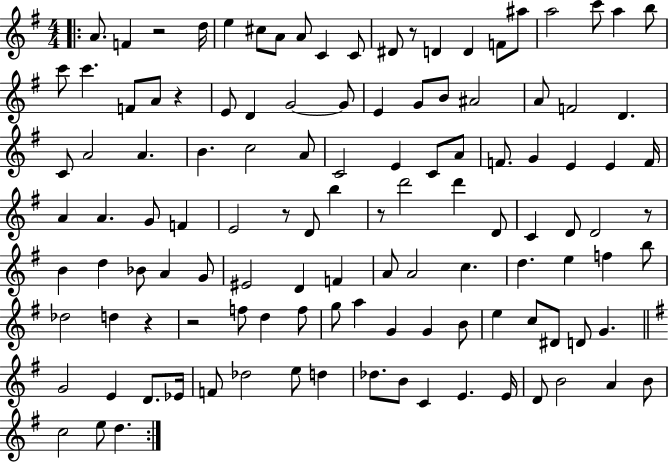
X:1
T:
M:4/4
L:1/8
K:G
|: A3/2 =F2 z4 d/2 | e2 ^c A A =C2 =C | ^D z =D2 =D2 =F ^a | a4 c' a2 b |
c' c'3 =F A z2 | E D2 G4- G | E2 G B ^A4 | A =F4 D3 |
C A4 A3 | B3 c4 A | C4 E2 C A | =F3/2 G2 E2 E2 =F/2 |
A2 A3 G =F2 | E4 z D b2 | z d'4 d'2 D | C2 D D4 z |
B2 d2 _B A2 G | ^E4 D2 =F2 | A A4 c3 | d3 e2 =f2 b |
_d4 =d2 z2 | z4 =f d2 =f | g a2 G2 G2 B | e2 c ^D =D G3 ||
K:G
G4 E2 D3/2 _E/2 | =F _d4 e =d2 | _d3/2 B C2 E3 E/2 | D B4 A2 B |
c4 e d3 :|